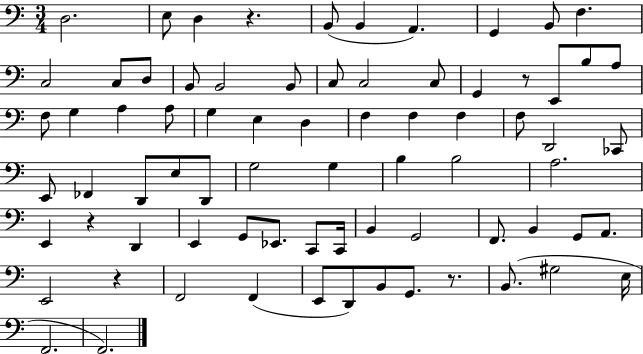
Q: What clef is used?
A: bass